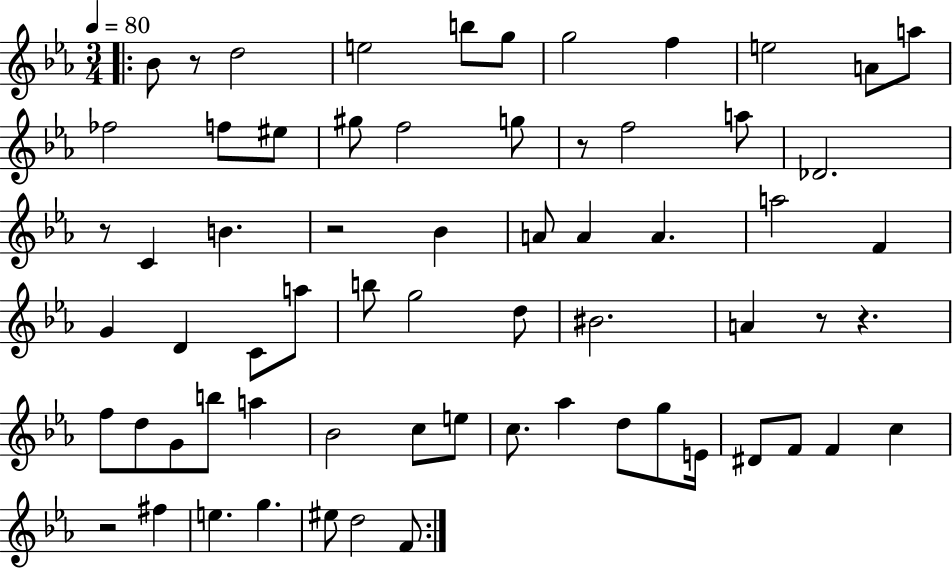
Bb4/e R/e D5/h E5/h B5/e G5/e G5/h F5/q E5/h A4/e A5/e Fb5/h F5/e E#5/e G#5/e F5/h G5/e R/e F5/h A5/e Db4/h. R/e C4/q B4/q. R/h Bb4/q A4/e A4/q A4/q. A5/h F4/q G4/q D4/q C4/e A5/e B5/e G5/h D5/e B#4/h. A4/q R/e R/q. F5/e D5/e G4/e B5/e A5/q Bb4/h C5/e E5/e C5/e. Ab5/q D5/e G5/e E4/s D#4/e F4/e F4/q C5/q R/h F#5/q E5/q. G5/q. E#5/e D5/h F4/e